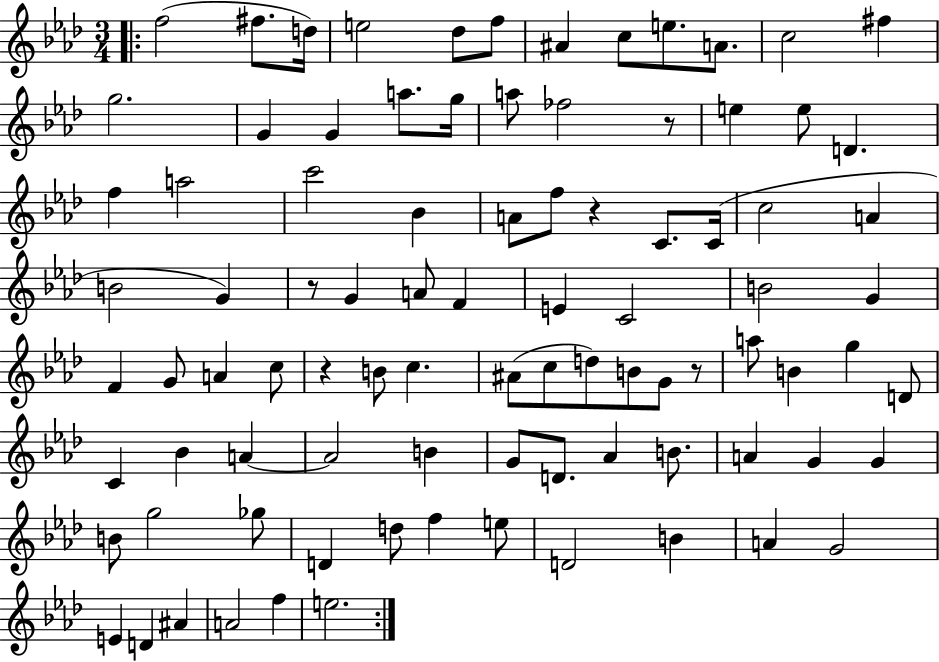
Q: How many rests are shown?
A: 5